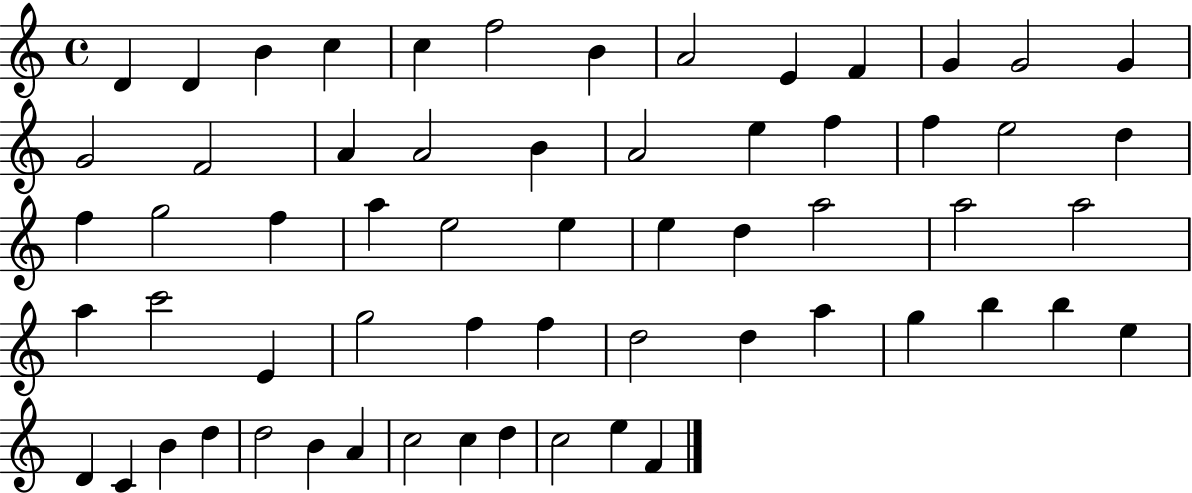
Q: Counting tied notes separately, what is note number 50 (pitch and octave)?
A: C4